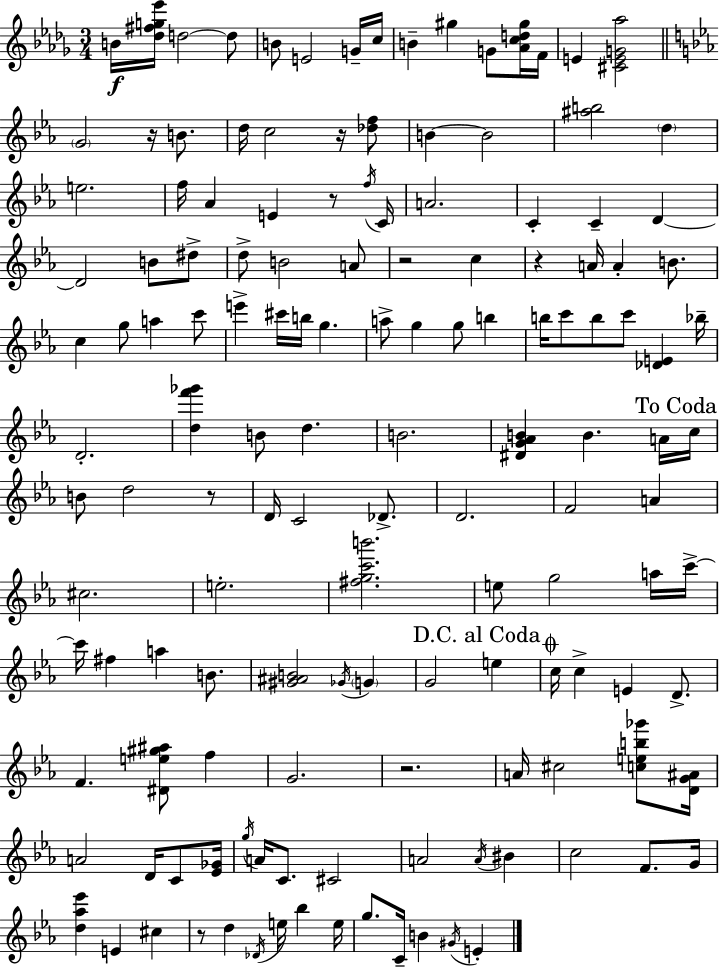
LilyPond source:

{
  \clef treble
  \numericTimeSignature
  \time 3/4
  \key bes \minor
  b'16\f <des'' fis'' g'' ees'''>16 d''2~ d''8 | b'8 e'2 g'16-- c''16 | b'4-- gis''4 g'8 <aes' c'' d'' gis''>16 f'16 | e'4 <cis' e' g' aes''>2 | \break \bar "||" \break \key c \minor \parenthesize g'2 r16 b'8. | d''16 c''2 r16 <des'' f''>8 | b'4~ b'2 | <ais'' b''>2 \parenthesize d''4 | \break e''2. | f''16 aes'4 e'4 r8 \acciaccatura { f''16 } c'16 | a'2. | c'4-. c'4-- d'4~ | \break d'2 b'8 dis''8-> | d''8-> b'2 a'8 | r2 c''4 | r4 a'16 a'4-. b'8. | \break c''4 g''8 a''4 c'''8 | e'''4-> cis'''16 b''16 g''4. | a''8-> g''4 g''8 b''4 | b''16 c'''8 b''8 c'''8 <des' e'>4 bes''16-- | \break d'2.-. | <d'' f''' ges'''>4 b'8 d''4. | b'2. | <dis' g' aes' b'>4 b'4. a'16 c''16 | \break \once \override Score.RehearsalMark.break-visibility = #begin-of-line-invisible \once \override Score.RehearsalMark.self-alignment-X = #RIGHT \mark "To Coda" b'8 d''2 r8 | d'16 c'2 des'8.-> | d'2. | f'2 a'4 | \break cis''2. | e''2.-. | <fis'' g'' c''' b'''>2. | e''8 g''2 a''16 c'''16->~ | \break c'''16 fis''4 a''4 b'8. | <gis' ais' b'>2 \acciaccatura { ges'16 } \parenthesize g'4 | g'2 e''4 | \once \override Score.RehearsalMark.break-visibility = #begin-of-line-invisible \once \override Score.RehearsalMark.self-alignment-X = #RIGHT \mark "D.C. al Coda" <>^\markup { \musicglyph "scripts.coda" } c''16 c''4-> e'4 d'8.-> | \break f'4. <dis' e'' gis'' ais''>8 f''4 | g'2. | r2. | a'16 cis''2 <c'' e'' b'' ges'''>8 <d' g' ais'>16 | \break a'2 d'16 c'8 <ees' ges'>16 | \acciaccatura { g''16 } a'16 c'8. cis'2 | a'2 \acciaccatura { a'16 } bis'4 | c''2 f'8. g'16 | \break <d'' aes'' ees'''>4 e'4 cis''4 | r8 d''4 \acciaccatura { des'16 } e''16 bes''4 e''16 | g''8. c'16-- b'4 \acciaccatura { gis'16 } e'4-. | \bar "|."
}